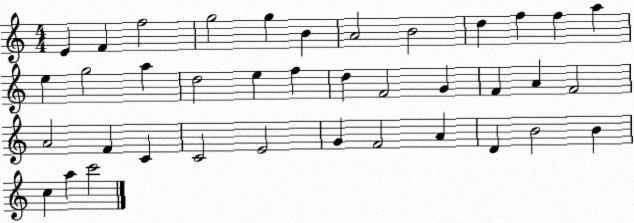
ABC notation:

X:1
T:
M:4/4
L:1/8
K:C
E2 F2 f4 | g4 g2 B2 | A4 B4 | d2 f2 f2 a2 |
e2 g4 a2 | d4 e2 f2 | d2 F4 G2 | F2 A2 F4 |
A4 F2 C2 | C4 E4 | G2 F4 A2 | D2 B4 B2 |
c2 a2 c'4 |]